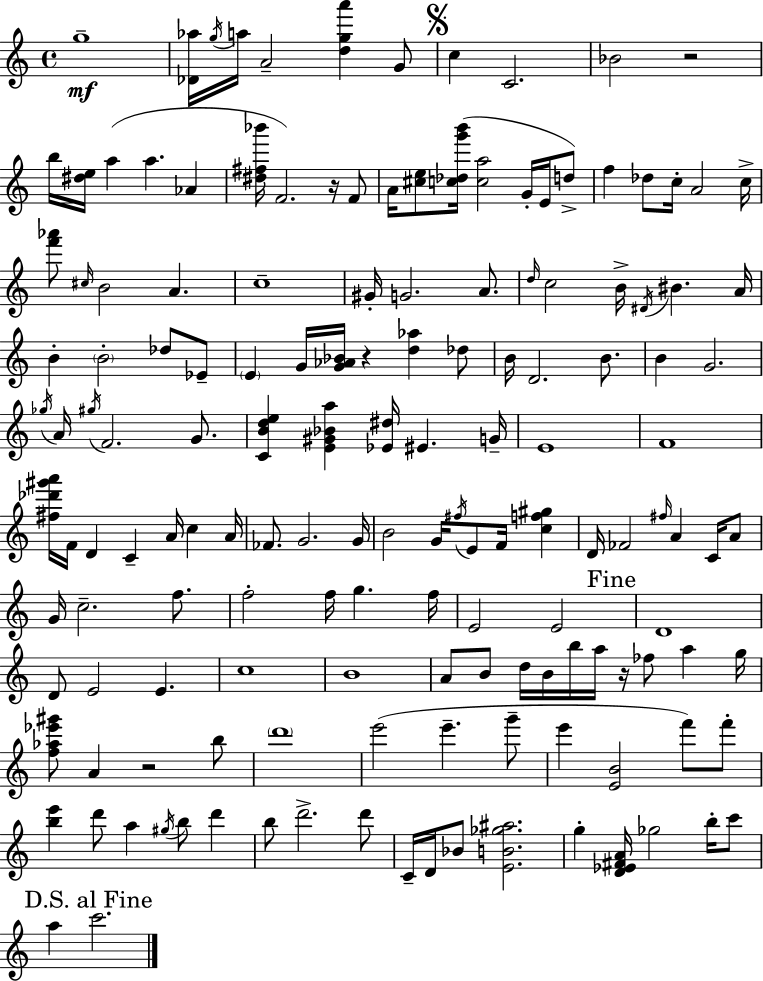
{
  \clef treble
  \time 4/4
  \defaultTimeSignature
  \key a \minor
  g''1--\mf | <des' aes''>16 \acciaccatura { g''16 } a''16 a'2-- <d'' g'' a'''>4 g'8 | \mark \markup { \musicglyph "scripts.segno" } c''4 c'2. | bes'2 r2 | \break b''16 <dis'' e''>16 a''4( a''4. aes'4 | <dis'' fis'' bes'''>16 f'2.) r16 f'8 | a'16 <cis'' e''>8 <c'' des'' g''' b'''>16( <c'' a''>2 g'16-. e'16 d''8->) | f''4 des''8 c''16-. a'2 c''16-> | \break <f''' aes'''>8 \grace { cis''16 } b'2 a'4. | c''1-- | gis'16-. g'2. a'8. | \grace { d''16 } c''2 b'16-> \acciaccatura { dis'16 } bis'4. a'16 | \break b'4-. \parenthesize b'2-. des''8 ees'8-- | \parenthesize e'4 g'16 <g' aes' bes'>16 r4 <d'' aes''>4 des''8 | b'16 d'2. b'8. | b'4 g'2. | \break \acciaccatura { ges''16 } a'16 \acciaccatura { gis''16 } f'2. g'8. | <c' b' d'' e''>4 <e' gis' bes' a''>4 <ees' dis''>16 eis'4. g'16-- | e'1 | f'1 | \break <fis'' des''' gis''' a'''>16 f'16 d'4 c'4-- a'16 c''4 a'16 | fes'8. g'2. g'16 | b'2 g'16 \acciaccatura { fis''16 } e'8 f'16 <c'' f'' gis''>4 | d'16 fes'2 \grace { fis''16 } a'4 c'16 a'8 | \break g'16 c''2.-- f''8. | f''2-. f''16 g''4. f''16 | e'2 e'2 | \once \override Score.RehearsalMark.break-visibility = #begin-of-line-invisible \once \override Score.RehearsalMark.self-alignment-X = #RIGHT \mark "Fine" d'1 | \break d'8 e'2 e'4. | c''1 | b'1 | a'8 b'8 d''16 b'16 b''16 a''16 r16 fes''8 a''4 g''16 | \break <f'' aes'' ees''' gis'''>8 a'4 r2 b''8 | \parenthesize d'''1 | e'''2( e'''4.-- g'''8-- | e'''4 <e' b'>2 f'''8) f'''8-. | \break <b'' e'''>4 d'''8 a''4 \acciaccatura { gis''16 } b''8 d'''4 | b''8 d'''2.-> d'''8 | c'16-- d'16 bes'8 <e' b' ges'' ais''>2. | g''4-. <d' ees' fis' a'>16 ges''2 b''16-. c'''8 | \break a''4 c'''2. | \once \override Score.RehearsalMark.break-visibility = #begin-of-line-invisible \once \override Score.RehearsalMark.self-alignment-X = #RIGHT \mark "D.S. al Fine" \bar "|."
}